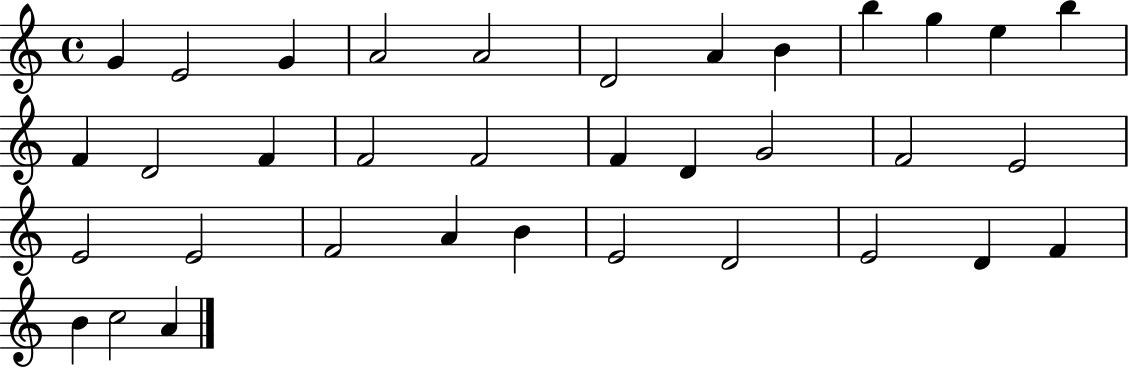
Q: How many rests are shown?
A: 0